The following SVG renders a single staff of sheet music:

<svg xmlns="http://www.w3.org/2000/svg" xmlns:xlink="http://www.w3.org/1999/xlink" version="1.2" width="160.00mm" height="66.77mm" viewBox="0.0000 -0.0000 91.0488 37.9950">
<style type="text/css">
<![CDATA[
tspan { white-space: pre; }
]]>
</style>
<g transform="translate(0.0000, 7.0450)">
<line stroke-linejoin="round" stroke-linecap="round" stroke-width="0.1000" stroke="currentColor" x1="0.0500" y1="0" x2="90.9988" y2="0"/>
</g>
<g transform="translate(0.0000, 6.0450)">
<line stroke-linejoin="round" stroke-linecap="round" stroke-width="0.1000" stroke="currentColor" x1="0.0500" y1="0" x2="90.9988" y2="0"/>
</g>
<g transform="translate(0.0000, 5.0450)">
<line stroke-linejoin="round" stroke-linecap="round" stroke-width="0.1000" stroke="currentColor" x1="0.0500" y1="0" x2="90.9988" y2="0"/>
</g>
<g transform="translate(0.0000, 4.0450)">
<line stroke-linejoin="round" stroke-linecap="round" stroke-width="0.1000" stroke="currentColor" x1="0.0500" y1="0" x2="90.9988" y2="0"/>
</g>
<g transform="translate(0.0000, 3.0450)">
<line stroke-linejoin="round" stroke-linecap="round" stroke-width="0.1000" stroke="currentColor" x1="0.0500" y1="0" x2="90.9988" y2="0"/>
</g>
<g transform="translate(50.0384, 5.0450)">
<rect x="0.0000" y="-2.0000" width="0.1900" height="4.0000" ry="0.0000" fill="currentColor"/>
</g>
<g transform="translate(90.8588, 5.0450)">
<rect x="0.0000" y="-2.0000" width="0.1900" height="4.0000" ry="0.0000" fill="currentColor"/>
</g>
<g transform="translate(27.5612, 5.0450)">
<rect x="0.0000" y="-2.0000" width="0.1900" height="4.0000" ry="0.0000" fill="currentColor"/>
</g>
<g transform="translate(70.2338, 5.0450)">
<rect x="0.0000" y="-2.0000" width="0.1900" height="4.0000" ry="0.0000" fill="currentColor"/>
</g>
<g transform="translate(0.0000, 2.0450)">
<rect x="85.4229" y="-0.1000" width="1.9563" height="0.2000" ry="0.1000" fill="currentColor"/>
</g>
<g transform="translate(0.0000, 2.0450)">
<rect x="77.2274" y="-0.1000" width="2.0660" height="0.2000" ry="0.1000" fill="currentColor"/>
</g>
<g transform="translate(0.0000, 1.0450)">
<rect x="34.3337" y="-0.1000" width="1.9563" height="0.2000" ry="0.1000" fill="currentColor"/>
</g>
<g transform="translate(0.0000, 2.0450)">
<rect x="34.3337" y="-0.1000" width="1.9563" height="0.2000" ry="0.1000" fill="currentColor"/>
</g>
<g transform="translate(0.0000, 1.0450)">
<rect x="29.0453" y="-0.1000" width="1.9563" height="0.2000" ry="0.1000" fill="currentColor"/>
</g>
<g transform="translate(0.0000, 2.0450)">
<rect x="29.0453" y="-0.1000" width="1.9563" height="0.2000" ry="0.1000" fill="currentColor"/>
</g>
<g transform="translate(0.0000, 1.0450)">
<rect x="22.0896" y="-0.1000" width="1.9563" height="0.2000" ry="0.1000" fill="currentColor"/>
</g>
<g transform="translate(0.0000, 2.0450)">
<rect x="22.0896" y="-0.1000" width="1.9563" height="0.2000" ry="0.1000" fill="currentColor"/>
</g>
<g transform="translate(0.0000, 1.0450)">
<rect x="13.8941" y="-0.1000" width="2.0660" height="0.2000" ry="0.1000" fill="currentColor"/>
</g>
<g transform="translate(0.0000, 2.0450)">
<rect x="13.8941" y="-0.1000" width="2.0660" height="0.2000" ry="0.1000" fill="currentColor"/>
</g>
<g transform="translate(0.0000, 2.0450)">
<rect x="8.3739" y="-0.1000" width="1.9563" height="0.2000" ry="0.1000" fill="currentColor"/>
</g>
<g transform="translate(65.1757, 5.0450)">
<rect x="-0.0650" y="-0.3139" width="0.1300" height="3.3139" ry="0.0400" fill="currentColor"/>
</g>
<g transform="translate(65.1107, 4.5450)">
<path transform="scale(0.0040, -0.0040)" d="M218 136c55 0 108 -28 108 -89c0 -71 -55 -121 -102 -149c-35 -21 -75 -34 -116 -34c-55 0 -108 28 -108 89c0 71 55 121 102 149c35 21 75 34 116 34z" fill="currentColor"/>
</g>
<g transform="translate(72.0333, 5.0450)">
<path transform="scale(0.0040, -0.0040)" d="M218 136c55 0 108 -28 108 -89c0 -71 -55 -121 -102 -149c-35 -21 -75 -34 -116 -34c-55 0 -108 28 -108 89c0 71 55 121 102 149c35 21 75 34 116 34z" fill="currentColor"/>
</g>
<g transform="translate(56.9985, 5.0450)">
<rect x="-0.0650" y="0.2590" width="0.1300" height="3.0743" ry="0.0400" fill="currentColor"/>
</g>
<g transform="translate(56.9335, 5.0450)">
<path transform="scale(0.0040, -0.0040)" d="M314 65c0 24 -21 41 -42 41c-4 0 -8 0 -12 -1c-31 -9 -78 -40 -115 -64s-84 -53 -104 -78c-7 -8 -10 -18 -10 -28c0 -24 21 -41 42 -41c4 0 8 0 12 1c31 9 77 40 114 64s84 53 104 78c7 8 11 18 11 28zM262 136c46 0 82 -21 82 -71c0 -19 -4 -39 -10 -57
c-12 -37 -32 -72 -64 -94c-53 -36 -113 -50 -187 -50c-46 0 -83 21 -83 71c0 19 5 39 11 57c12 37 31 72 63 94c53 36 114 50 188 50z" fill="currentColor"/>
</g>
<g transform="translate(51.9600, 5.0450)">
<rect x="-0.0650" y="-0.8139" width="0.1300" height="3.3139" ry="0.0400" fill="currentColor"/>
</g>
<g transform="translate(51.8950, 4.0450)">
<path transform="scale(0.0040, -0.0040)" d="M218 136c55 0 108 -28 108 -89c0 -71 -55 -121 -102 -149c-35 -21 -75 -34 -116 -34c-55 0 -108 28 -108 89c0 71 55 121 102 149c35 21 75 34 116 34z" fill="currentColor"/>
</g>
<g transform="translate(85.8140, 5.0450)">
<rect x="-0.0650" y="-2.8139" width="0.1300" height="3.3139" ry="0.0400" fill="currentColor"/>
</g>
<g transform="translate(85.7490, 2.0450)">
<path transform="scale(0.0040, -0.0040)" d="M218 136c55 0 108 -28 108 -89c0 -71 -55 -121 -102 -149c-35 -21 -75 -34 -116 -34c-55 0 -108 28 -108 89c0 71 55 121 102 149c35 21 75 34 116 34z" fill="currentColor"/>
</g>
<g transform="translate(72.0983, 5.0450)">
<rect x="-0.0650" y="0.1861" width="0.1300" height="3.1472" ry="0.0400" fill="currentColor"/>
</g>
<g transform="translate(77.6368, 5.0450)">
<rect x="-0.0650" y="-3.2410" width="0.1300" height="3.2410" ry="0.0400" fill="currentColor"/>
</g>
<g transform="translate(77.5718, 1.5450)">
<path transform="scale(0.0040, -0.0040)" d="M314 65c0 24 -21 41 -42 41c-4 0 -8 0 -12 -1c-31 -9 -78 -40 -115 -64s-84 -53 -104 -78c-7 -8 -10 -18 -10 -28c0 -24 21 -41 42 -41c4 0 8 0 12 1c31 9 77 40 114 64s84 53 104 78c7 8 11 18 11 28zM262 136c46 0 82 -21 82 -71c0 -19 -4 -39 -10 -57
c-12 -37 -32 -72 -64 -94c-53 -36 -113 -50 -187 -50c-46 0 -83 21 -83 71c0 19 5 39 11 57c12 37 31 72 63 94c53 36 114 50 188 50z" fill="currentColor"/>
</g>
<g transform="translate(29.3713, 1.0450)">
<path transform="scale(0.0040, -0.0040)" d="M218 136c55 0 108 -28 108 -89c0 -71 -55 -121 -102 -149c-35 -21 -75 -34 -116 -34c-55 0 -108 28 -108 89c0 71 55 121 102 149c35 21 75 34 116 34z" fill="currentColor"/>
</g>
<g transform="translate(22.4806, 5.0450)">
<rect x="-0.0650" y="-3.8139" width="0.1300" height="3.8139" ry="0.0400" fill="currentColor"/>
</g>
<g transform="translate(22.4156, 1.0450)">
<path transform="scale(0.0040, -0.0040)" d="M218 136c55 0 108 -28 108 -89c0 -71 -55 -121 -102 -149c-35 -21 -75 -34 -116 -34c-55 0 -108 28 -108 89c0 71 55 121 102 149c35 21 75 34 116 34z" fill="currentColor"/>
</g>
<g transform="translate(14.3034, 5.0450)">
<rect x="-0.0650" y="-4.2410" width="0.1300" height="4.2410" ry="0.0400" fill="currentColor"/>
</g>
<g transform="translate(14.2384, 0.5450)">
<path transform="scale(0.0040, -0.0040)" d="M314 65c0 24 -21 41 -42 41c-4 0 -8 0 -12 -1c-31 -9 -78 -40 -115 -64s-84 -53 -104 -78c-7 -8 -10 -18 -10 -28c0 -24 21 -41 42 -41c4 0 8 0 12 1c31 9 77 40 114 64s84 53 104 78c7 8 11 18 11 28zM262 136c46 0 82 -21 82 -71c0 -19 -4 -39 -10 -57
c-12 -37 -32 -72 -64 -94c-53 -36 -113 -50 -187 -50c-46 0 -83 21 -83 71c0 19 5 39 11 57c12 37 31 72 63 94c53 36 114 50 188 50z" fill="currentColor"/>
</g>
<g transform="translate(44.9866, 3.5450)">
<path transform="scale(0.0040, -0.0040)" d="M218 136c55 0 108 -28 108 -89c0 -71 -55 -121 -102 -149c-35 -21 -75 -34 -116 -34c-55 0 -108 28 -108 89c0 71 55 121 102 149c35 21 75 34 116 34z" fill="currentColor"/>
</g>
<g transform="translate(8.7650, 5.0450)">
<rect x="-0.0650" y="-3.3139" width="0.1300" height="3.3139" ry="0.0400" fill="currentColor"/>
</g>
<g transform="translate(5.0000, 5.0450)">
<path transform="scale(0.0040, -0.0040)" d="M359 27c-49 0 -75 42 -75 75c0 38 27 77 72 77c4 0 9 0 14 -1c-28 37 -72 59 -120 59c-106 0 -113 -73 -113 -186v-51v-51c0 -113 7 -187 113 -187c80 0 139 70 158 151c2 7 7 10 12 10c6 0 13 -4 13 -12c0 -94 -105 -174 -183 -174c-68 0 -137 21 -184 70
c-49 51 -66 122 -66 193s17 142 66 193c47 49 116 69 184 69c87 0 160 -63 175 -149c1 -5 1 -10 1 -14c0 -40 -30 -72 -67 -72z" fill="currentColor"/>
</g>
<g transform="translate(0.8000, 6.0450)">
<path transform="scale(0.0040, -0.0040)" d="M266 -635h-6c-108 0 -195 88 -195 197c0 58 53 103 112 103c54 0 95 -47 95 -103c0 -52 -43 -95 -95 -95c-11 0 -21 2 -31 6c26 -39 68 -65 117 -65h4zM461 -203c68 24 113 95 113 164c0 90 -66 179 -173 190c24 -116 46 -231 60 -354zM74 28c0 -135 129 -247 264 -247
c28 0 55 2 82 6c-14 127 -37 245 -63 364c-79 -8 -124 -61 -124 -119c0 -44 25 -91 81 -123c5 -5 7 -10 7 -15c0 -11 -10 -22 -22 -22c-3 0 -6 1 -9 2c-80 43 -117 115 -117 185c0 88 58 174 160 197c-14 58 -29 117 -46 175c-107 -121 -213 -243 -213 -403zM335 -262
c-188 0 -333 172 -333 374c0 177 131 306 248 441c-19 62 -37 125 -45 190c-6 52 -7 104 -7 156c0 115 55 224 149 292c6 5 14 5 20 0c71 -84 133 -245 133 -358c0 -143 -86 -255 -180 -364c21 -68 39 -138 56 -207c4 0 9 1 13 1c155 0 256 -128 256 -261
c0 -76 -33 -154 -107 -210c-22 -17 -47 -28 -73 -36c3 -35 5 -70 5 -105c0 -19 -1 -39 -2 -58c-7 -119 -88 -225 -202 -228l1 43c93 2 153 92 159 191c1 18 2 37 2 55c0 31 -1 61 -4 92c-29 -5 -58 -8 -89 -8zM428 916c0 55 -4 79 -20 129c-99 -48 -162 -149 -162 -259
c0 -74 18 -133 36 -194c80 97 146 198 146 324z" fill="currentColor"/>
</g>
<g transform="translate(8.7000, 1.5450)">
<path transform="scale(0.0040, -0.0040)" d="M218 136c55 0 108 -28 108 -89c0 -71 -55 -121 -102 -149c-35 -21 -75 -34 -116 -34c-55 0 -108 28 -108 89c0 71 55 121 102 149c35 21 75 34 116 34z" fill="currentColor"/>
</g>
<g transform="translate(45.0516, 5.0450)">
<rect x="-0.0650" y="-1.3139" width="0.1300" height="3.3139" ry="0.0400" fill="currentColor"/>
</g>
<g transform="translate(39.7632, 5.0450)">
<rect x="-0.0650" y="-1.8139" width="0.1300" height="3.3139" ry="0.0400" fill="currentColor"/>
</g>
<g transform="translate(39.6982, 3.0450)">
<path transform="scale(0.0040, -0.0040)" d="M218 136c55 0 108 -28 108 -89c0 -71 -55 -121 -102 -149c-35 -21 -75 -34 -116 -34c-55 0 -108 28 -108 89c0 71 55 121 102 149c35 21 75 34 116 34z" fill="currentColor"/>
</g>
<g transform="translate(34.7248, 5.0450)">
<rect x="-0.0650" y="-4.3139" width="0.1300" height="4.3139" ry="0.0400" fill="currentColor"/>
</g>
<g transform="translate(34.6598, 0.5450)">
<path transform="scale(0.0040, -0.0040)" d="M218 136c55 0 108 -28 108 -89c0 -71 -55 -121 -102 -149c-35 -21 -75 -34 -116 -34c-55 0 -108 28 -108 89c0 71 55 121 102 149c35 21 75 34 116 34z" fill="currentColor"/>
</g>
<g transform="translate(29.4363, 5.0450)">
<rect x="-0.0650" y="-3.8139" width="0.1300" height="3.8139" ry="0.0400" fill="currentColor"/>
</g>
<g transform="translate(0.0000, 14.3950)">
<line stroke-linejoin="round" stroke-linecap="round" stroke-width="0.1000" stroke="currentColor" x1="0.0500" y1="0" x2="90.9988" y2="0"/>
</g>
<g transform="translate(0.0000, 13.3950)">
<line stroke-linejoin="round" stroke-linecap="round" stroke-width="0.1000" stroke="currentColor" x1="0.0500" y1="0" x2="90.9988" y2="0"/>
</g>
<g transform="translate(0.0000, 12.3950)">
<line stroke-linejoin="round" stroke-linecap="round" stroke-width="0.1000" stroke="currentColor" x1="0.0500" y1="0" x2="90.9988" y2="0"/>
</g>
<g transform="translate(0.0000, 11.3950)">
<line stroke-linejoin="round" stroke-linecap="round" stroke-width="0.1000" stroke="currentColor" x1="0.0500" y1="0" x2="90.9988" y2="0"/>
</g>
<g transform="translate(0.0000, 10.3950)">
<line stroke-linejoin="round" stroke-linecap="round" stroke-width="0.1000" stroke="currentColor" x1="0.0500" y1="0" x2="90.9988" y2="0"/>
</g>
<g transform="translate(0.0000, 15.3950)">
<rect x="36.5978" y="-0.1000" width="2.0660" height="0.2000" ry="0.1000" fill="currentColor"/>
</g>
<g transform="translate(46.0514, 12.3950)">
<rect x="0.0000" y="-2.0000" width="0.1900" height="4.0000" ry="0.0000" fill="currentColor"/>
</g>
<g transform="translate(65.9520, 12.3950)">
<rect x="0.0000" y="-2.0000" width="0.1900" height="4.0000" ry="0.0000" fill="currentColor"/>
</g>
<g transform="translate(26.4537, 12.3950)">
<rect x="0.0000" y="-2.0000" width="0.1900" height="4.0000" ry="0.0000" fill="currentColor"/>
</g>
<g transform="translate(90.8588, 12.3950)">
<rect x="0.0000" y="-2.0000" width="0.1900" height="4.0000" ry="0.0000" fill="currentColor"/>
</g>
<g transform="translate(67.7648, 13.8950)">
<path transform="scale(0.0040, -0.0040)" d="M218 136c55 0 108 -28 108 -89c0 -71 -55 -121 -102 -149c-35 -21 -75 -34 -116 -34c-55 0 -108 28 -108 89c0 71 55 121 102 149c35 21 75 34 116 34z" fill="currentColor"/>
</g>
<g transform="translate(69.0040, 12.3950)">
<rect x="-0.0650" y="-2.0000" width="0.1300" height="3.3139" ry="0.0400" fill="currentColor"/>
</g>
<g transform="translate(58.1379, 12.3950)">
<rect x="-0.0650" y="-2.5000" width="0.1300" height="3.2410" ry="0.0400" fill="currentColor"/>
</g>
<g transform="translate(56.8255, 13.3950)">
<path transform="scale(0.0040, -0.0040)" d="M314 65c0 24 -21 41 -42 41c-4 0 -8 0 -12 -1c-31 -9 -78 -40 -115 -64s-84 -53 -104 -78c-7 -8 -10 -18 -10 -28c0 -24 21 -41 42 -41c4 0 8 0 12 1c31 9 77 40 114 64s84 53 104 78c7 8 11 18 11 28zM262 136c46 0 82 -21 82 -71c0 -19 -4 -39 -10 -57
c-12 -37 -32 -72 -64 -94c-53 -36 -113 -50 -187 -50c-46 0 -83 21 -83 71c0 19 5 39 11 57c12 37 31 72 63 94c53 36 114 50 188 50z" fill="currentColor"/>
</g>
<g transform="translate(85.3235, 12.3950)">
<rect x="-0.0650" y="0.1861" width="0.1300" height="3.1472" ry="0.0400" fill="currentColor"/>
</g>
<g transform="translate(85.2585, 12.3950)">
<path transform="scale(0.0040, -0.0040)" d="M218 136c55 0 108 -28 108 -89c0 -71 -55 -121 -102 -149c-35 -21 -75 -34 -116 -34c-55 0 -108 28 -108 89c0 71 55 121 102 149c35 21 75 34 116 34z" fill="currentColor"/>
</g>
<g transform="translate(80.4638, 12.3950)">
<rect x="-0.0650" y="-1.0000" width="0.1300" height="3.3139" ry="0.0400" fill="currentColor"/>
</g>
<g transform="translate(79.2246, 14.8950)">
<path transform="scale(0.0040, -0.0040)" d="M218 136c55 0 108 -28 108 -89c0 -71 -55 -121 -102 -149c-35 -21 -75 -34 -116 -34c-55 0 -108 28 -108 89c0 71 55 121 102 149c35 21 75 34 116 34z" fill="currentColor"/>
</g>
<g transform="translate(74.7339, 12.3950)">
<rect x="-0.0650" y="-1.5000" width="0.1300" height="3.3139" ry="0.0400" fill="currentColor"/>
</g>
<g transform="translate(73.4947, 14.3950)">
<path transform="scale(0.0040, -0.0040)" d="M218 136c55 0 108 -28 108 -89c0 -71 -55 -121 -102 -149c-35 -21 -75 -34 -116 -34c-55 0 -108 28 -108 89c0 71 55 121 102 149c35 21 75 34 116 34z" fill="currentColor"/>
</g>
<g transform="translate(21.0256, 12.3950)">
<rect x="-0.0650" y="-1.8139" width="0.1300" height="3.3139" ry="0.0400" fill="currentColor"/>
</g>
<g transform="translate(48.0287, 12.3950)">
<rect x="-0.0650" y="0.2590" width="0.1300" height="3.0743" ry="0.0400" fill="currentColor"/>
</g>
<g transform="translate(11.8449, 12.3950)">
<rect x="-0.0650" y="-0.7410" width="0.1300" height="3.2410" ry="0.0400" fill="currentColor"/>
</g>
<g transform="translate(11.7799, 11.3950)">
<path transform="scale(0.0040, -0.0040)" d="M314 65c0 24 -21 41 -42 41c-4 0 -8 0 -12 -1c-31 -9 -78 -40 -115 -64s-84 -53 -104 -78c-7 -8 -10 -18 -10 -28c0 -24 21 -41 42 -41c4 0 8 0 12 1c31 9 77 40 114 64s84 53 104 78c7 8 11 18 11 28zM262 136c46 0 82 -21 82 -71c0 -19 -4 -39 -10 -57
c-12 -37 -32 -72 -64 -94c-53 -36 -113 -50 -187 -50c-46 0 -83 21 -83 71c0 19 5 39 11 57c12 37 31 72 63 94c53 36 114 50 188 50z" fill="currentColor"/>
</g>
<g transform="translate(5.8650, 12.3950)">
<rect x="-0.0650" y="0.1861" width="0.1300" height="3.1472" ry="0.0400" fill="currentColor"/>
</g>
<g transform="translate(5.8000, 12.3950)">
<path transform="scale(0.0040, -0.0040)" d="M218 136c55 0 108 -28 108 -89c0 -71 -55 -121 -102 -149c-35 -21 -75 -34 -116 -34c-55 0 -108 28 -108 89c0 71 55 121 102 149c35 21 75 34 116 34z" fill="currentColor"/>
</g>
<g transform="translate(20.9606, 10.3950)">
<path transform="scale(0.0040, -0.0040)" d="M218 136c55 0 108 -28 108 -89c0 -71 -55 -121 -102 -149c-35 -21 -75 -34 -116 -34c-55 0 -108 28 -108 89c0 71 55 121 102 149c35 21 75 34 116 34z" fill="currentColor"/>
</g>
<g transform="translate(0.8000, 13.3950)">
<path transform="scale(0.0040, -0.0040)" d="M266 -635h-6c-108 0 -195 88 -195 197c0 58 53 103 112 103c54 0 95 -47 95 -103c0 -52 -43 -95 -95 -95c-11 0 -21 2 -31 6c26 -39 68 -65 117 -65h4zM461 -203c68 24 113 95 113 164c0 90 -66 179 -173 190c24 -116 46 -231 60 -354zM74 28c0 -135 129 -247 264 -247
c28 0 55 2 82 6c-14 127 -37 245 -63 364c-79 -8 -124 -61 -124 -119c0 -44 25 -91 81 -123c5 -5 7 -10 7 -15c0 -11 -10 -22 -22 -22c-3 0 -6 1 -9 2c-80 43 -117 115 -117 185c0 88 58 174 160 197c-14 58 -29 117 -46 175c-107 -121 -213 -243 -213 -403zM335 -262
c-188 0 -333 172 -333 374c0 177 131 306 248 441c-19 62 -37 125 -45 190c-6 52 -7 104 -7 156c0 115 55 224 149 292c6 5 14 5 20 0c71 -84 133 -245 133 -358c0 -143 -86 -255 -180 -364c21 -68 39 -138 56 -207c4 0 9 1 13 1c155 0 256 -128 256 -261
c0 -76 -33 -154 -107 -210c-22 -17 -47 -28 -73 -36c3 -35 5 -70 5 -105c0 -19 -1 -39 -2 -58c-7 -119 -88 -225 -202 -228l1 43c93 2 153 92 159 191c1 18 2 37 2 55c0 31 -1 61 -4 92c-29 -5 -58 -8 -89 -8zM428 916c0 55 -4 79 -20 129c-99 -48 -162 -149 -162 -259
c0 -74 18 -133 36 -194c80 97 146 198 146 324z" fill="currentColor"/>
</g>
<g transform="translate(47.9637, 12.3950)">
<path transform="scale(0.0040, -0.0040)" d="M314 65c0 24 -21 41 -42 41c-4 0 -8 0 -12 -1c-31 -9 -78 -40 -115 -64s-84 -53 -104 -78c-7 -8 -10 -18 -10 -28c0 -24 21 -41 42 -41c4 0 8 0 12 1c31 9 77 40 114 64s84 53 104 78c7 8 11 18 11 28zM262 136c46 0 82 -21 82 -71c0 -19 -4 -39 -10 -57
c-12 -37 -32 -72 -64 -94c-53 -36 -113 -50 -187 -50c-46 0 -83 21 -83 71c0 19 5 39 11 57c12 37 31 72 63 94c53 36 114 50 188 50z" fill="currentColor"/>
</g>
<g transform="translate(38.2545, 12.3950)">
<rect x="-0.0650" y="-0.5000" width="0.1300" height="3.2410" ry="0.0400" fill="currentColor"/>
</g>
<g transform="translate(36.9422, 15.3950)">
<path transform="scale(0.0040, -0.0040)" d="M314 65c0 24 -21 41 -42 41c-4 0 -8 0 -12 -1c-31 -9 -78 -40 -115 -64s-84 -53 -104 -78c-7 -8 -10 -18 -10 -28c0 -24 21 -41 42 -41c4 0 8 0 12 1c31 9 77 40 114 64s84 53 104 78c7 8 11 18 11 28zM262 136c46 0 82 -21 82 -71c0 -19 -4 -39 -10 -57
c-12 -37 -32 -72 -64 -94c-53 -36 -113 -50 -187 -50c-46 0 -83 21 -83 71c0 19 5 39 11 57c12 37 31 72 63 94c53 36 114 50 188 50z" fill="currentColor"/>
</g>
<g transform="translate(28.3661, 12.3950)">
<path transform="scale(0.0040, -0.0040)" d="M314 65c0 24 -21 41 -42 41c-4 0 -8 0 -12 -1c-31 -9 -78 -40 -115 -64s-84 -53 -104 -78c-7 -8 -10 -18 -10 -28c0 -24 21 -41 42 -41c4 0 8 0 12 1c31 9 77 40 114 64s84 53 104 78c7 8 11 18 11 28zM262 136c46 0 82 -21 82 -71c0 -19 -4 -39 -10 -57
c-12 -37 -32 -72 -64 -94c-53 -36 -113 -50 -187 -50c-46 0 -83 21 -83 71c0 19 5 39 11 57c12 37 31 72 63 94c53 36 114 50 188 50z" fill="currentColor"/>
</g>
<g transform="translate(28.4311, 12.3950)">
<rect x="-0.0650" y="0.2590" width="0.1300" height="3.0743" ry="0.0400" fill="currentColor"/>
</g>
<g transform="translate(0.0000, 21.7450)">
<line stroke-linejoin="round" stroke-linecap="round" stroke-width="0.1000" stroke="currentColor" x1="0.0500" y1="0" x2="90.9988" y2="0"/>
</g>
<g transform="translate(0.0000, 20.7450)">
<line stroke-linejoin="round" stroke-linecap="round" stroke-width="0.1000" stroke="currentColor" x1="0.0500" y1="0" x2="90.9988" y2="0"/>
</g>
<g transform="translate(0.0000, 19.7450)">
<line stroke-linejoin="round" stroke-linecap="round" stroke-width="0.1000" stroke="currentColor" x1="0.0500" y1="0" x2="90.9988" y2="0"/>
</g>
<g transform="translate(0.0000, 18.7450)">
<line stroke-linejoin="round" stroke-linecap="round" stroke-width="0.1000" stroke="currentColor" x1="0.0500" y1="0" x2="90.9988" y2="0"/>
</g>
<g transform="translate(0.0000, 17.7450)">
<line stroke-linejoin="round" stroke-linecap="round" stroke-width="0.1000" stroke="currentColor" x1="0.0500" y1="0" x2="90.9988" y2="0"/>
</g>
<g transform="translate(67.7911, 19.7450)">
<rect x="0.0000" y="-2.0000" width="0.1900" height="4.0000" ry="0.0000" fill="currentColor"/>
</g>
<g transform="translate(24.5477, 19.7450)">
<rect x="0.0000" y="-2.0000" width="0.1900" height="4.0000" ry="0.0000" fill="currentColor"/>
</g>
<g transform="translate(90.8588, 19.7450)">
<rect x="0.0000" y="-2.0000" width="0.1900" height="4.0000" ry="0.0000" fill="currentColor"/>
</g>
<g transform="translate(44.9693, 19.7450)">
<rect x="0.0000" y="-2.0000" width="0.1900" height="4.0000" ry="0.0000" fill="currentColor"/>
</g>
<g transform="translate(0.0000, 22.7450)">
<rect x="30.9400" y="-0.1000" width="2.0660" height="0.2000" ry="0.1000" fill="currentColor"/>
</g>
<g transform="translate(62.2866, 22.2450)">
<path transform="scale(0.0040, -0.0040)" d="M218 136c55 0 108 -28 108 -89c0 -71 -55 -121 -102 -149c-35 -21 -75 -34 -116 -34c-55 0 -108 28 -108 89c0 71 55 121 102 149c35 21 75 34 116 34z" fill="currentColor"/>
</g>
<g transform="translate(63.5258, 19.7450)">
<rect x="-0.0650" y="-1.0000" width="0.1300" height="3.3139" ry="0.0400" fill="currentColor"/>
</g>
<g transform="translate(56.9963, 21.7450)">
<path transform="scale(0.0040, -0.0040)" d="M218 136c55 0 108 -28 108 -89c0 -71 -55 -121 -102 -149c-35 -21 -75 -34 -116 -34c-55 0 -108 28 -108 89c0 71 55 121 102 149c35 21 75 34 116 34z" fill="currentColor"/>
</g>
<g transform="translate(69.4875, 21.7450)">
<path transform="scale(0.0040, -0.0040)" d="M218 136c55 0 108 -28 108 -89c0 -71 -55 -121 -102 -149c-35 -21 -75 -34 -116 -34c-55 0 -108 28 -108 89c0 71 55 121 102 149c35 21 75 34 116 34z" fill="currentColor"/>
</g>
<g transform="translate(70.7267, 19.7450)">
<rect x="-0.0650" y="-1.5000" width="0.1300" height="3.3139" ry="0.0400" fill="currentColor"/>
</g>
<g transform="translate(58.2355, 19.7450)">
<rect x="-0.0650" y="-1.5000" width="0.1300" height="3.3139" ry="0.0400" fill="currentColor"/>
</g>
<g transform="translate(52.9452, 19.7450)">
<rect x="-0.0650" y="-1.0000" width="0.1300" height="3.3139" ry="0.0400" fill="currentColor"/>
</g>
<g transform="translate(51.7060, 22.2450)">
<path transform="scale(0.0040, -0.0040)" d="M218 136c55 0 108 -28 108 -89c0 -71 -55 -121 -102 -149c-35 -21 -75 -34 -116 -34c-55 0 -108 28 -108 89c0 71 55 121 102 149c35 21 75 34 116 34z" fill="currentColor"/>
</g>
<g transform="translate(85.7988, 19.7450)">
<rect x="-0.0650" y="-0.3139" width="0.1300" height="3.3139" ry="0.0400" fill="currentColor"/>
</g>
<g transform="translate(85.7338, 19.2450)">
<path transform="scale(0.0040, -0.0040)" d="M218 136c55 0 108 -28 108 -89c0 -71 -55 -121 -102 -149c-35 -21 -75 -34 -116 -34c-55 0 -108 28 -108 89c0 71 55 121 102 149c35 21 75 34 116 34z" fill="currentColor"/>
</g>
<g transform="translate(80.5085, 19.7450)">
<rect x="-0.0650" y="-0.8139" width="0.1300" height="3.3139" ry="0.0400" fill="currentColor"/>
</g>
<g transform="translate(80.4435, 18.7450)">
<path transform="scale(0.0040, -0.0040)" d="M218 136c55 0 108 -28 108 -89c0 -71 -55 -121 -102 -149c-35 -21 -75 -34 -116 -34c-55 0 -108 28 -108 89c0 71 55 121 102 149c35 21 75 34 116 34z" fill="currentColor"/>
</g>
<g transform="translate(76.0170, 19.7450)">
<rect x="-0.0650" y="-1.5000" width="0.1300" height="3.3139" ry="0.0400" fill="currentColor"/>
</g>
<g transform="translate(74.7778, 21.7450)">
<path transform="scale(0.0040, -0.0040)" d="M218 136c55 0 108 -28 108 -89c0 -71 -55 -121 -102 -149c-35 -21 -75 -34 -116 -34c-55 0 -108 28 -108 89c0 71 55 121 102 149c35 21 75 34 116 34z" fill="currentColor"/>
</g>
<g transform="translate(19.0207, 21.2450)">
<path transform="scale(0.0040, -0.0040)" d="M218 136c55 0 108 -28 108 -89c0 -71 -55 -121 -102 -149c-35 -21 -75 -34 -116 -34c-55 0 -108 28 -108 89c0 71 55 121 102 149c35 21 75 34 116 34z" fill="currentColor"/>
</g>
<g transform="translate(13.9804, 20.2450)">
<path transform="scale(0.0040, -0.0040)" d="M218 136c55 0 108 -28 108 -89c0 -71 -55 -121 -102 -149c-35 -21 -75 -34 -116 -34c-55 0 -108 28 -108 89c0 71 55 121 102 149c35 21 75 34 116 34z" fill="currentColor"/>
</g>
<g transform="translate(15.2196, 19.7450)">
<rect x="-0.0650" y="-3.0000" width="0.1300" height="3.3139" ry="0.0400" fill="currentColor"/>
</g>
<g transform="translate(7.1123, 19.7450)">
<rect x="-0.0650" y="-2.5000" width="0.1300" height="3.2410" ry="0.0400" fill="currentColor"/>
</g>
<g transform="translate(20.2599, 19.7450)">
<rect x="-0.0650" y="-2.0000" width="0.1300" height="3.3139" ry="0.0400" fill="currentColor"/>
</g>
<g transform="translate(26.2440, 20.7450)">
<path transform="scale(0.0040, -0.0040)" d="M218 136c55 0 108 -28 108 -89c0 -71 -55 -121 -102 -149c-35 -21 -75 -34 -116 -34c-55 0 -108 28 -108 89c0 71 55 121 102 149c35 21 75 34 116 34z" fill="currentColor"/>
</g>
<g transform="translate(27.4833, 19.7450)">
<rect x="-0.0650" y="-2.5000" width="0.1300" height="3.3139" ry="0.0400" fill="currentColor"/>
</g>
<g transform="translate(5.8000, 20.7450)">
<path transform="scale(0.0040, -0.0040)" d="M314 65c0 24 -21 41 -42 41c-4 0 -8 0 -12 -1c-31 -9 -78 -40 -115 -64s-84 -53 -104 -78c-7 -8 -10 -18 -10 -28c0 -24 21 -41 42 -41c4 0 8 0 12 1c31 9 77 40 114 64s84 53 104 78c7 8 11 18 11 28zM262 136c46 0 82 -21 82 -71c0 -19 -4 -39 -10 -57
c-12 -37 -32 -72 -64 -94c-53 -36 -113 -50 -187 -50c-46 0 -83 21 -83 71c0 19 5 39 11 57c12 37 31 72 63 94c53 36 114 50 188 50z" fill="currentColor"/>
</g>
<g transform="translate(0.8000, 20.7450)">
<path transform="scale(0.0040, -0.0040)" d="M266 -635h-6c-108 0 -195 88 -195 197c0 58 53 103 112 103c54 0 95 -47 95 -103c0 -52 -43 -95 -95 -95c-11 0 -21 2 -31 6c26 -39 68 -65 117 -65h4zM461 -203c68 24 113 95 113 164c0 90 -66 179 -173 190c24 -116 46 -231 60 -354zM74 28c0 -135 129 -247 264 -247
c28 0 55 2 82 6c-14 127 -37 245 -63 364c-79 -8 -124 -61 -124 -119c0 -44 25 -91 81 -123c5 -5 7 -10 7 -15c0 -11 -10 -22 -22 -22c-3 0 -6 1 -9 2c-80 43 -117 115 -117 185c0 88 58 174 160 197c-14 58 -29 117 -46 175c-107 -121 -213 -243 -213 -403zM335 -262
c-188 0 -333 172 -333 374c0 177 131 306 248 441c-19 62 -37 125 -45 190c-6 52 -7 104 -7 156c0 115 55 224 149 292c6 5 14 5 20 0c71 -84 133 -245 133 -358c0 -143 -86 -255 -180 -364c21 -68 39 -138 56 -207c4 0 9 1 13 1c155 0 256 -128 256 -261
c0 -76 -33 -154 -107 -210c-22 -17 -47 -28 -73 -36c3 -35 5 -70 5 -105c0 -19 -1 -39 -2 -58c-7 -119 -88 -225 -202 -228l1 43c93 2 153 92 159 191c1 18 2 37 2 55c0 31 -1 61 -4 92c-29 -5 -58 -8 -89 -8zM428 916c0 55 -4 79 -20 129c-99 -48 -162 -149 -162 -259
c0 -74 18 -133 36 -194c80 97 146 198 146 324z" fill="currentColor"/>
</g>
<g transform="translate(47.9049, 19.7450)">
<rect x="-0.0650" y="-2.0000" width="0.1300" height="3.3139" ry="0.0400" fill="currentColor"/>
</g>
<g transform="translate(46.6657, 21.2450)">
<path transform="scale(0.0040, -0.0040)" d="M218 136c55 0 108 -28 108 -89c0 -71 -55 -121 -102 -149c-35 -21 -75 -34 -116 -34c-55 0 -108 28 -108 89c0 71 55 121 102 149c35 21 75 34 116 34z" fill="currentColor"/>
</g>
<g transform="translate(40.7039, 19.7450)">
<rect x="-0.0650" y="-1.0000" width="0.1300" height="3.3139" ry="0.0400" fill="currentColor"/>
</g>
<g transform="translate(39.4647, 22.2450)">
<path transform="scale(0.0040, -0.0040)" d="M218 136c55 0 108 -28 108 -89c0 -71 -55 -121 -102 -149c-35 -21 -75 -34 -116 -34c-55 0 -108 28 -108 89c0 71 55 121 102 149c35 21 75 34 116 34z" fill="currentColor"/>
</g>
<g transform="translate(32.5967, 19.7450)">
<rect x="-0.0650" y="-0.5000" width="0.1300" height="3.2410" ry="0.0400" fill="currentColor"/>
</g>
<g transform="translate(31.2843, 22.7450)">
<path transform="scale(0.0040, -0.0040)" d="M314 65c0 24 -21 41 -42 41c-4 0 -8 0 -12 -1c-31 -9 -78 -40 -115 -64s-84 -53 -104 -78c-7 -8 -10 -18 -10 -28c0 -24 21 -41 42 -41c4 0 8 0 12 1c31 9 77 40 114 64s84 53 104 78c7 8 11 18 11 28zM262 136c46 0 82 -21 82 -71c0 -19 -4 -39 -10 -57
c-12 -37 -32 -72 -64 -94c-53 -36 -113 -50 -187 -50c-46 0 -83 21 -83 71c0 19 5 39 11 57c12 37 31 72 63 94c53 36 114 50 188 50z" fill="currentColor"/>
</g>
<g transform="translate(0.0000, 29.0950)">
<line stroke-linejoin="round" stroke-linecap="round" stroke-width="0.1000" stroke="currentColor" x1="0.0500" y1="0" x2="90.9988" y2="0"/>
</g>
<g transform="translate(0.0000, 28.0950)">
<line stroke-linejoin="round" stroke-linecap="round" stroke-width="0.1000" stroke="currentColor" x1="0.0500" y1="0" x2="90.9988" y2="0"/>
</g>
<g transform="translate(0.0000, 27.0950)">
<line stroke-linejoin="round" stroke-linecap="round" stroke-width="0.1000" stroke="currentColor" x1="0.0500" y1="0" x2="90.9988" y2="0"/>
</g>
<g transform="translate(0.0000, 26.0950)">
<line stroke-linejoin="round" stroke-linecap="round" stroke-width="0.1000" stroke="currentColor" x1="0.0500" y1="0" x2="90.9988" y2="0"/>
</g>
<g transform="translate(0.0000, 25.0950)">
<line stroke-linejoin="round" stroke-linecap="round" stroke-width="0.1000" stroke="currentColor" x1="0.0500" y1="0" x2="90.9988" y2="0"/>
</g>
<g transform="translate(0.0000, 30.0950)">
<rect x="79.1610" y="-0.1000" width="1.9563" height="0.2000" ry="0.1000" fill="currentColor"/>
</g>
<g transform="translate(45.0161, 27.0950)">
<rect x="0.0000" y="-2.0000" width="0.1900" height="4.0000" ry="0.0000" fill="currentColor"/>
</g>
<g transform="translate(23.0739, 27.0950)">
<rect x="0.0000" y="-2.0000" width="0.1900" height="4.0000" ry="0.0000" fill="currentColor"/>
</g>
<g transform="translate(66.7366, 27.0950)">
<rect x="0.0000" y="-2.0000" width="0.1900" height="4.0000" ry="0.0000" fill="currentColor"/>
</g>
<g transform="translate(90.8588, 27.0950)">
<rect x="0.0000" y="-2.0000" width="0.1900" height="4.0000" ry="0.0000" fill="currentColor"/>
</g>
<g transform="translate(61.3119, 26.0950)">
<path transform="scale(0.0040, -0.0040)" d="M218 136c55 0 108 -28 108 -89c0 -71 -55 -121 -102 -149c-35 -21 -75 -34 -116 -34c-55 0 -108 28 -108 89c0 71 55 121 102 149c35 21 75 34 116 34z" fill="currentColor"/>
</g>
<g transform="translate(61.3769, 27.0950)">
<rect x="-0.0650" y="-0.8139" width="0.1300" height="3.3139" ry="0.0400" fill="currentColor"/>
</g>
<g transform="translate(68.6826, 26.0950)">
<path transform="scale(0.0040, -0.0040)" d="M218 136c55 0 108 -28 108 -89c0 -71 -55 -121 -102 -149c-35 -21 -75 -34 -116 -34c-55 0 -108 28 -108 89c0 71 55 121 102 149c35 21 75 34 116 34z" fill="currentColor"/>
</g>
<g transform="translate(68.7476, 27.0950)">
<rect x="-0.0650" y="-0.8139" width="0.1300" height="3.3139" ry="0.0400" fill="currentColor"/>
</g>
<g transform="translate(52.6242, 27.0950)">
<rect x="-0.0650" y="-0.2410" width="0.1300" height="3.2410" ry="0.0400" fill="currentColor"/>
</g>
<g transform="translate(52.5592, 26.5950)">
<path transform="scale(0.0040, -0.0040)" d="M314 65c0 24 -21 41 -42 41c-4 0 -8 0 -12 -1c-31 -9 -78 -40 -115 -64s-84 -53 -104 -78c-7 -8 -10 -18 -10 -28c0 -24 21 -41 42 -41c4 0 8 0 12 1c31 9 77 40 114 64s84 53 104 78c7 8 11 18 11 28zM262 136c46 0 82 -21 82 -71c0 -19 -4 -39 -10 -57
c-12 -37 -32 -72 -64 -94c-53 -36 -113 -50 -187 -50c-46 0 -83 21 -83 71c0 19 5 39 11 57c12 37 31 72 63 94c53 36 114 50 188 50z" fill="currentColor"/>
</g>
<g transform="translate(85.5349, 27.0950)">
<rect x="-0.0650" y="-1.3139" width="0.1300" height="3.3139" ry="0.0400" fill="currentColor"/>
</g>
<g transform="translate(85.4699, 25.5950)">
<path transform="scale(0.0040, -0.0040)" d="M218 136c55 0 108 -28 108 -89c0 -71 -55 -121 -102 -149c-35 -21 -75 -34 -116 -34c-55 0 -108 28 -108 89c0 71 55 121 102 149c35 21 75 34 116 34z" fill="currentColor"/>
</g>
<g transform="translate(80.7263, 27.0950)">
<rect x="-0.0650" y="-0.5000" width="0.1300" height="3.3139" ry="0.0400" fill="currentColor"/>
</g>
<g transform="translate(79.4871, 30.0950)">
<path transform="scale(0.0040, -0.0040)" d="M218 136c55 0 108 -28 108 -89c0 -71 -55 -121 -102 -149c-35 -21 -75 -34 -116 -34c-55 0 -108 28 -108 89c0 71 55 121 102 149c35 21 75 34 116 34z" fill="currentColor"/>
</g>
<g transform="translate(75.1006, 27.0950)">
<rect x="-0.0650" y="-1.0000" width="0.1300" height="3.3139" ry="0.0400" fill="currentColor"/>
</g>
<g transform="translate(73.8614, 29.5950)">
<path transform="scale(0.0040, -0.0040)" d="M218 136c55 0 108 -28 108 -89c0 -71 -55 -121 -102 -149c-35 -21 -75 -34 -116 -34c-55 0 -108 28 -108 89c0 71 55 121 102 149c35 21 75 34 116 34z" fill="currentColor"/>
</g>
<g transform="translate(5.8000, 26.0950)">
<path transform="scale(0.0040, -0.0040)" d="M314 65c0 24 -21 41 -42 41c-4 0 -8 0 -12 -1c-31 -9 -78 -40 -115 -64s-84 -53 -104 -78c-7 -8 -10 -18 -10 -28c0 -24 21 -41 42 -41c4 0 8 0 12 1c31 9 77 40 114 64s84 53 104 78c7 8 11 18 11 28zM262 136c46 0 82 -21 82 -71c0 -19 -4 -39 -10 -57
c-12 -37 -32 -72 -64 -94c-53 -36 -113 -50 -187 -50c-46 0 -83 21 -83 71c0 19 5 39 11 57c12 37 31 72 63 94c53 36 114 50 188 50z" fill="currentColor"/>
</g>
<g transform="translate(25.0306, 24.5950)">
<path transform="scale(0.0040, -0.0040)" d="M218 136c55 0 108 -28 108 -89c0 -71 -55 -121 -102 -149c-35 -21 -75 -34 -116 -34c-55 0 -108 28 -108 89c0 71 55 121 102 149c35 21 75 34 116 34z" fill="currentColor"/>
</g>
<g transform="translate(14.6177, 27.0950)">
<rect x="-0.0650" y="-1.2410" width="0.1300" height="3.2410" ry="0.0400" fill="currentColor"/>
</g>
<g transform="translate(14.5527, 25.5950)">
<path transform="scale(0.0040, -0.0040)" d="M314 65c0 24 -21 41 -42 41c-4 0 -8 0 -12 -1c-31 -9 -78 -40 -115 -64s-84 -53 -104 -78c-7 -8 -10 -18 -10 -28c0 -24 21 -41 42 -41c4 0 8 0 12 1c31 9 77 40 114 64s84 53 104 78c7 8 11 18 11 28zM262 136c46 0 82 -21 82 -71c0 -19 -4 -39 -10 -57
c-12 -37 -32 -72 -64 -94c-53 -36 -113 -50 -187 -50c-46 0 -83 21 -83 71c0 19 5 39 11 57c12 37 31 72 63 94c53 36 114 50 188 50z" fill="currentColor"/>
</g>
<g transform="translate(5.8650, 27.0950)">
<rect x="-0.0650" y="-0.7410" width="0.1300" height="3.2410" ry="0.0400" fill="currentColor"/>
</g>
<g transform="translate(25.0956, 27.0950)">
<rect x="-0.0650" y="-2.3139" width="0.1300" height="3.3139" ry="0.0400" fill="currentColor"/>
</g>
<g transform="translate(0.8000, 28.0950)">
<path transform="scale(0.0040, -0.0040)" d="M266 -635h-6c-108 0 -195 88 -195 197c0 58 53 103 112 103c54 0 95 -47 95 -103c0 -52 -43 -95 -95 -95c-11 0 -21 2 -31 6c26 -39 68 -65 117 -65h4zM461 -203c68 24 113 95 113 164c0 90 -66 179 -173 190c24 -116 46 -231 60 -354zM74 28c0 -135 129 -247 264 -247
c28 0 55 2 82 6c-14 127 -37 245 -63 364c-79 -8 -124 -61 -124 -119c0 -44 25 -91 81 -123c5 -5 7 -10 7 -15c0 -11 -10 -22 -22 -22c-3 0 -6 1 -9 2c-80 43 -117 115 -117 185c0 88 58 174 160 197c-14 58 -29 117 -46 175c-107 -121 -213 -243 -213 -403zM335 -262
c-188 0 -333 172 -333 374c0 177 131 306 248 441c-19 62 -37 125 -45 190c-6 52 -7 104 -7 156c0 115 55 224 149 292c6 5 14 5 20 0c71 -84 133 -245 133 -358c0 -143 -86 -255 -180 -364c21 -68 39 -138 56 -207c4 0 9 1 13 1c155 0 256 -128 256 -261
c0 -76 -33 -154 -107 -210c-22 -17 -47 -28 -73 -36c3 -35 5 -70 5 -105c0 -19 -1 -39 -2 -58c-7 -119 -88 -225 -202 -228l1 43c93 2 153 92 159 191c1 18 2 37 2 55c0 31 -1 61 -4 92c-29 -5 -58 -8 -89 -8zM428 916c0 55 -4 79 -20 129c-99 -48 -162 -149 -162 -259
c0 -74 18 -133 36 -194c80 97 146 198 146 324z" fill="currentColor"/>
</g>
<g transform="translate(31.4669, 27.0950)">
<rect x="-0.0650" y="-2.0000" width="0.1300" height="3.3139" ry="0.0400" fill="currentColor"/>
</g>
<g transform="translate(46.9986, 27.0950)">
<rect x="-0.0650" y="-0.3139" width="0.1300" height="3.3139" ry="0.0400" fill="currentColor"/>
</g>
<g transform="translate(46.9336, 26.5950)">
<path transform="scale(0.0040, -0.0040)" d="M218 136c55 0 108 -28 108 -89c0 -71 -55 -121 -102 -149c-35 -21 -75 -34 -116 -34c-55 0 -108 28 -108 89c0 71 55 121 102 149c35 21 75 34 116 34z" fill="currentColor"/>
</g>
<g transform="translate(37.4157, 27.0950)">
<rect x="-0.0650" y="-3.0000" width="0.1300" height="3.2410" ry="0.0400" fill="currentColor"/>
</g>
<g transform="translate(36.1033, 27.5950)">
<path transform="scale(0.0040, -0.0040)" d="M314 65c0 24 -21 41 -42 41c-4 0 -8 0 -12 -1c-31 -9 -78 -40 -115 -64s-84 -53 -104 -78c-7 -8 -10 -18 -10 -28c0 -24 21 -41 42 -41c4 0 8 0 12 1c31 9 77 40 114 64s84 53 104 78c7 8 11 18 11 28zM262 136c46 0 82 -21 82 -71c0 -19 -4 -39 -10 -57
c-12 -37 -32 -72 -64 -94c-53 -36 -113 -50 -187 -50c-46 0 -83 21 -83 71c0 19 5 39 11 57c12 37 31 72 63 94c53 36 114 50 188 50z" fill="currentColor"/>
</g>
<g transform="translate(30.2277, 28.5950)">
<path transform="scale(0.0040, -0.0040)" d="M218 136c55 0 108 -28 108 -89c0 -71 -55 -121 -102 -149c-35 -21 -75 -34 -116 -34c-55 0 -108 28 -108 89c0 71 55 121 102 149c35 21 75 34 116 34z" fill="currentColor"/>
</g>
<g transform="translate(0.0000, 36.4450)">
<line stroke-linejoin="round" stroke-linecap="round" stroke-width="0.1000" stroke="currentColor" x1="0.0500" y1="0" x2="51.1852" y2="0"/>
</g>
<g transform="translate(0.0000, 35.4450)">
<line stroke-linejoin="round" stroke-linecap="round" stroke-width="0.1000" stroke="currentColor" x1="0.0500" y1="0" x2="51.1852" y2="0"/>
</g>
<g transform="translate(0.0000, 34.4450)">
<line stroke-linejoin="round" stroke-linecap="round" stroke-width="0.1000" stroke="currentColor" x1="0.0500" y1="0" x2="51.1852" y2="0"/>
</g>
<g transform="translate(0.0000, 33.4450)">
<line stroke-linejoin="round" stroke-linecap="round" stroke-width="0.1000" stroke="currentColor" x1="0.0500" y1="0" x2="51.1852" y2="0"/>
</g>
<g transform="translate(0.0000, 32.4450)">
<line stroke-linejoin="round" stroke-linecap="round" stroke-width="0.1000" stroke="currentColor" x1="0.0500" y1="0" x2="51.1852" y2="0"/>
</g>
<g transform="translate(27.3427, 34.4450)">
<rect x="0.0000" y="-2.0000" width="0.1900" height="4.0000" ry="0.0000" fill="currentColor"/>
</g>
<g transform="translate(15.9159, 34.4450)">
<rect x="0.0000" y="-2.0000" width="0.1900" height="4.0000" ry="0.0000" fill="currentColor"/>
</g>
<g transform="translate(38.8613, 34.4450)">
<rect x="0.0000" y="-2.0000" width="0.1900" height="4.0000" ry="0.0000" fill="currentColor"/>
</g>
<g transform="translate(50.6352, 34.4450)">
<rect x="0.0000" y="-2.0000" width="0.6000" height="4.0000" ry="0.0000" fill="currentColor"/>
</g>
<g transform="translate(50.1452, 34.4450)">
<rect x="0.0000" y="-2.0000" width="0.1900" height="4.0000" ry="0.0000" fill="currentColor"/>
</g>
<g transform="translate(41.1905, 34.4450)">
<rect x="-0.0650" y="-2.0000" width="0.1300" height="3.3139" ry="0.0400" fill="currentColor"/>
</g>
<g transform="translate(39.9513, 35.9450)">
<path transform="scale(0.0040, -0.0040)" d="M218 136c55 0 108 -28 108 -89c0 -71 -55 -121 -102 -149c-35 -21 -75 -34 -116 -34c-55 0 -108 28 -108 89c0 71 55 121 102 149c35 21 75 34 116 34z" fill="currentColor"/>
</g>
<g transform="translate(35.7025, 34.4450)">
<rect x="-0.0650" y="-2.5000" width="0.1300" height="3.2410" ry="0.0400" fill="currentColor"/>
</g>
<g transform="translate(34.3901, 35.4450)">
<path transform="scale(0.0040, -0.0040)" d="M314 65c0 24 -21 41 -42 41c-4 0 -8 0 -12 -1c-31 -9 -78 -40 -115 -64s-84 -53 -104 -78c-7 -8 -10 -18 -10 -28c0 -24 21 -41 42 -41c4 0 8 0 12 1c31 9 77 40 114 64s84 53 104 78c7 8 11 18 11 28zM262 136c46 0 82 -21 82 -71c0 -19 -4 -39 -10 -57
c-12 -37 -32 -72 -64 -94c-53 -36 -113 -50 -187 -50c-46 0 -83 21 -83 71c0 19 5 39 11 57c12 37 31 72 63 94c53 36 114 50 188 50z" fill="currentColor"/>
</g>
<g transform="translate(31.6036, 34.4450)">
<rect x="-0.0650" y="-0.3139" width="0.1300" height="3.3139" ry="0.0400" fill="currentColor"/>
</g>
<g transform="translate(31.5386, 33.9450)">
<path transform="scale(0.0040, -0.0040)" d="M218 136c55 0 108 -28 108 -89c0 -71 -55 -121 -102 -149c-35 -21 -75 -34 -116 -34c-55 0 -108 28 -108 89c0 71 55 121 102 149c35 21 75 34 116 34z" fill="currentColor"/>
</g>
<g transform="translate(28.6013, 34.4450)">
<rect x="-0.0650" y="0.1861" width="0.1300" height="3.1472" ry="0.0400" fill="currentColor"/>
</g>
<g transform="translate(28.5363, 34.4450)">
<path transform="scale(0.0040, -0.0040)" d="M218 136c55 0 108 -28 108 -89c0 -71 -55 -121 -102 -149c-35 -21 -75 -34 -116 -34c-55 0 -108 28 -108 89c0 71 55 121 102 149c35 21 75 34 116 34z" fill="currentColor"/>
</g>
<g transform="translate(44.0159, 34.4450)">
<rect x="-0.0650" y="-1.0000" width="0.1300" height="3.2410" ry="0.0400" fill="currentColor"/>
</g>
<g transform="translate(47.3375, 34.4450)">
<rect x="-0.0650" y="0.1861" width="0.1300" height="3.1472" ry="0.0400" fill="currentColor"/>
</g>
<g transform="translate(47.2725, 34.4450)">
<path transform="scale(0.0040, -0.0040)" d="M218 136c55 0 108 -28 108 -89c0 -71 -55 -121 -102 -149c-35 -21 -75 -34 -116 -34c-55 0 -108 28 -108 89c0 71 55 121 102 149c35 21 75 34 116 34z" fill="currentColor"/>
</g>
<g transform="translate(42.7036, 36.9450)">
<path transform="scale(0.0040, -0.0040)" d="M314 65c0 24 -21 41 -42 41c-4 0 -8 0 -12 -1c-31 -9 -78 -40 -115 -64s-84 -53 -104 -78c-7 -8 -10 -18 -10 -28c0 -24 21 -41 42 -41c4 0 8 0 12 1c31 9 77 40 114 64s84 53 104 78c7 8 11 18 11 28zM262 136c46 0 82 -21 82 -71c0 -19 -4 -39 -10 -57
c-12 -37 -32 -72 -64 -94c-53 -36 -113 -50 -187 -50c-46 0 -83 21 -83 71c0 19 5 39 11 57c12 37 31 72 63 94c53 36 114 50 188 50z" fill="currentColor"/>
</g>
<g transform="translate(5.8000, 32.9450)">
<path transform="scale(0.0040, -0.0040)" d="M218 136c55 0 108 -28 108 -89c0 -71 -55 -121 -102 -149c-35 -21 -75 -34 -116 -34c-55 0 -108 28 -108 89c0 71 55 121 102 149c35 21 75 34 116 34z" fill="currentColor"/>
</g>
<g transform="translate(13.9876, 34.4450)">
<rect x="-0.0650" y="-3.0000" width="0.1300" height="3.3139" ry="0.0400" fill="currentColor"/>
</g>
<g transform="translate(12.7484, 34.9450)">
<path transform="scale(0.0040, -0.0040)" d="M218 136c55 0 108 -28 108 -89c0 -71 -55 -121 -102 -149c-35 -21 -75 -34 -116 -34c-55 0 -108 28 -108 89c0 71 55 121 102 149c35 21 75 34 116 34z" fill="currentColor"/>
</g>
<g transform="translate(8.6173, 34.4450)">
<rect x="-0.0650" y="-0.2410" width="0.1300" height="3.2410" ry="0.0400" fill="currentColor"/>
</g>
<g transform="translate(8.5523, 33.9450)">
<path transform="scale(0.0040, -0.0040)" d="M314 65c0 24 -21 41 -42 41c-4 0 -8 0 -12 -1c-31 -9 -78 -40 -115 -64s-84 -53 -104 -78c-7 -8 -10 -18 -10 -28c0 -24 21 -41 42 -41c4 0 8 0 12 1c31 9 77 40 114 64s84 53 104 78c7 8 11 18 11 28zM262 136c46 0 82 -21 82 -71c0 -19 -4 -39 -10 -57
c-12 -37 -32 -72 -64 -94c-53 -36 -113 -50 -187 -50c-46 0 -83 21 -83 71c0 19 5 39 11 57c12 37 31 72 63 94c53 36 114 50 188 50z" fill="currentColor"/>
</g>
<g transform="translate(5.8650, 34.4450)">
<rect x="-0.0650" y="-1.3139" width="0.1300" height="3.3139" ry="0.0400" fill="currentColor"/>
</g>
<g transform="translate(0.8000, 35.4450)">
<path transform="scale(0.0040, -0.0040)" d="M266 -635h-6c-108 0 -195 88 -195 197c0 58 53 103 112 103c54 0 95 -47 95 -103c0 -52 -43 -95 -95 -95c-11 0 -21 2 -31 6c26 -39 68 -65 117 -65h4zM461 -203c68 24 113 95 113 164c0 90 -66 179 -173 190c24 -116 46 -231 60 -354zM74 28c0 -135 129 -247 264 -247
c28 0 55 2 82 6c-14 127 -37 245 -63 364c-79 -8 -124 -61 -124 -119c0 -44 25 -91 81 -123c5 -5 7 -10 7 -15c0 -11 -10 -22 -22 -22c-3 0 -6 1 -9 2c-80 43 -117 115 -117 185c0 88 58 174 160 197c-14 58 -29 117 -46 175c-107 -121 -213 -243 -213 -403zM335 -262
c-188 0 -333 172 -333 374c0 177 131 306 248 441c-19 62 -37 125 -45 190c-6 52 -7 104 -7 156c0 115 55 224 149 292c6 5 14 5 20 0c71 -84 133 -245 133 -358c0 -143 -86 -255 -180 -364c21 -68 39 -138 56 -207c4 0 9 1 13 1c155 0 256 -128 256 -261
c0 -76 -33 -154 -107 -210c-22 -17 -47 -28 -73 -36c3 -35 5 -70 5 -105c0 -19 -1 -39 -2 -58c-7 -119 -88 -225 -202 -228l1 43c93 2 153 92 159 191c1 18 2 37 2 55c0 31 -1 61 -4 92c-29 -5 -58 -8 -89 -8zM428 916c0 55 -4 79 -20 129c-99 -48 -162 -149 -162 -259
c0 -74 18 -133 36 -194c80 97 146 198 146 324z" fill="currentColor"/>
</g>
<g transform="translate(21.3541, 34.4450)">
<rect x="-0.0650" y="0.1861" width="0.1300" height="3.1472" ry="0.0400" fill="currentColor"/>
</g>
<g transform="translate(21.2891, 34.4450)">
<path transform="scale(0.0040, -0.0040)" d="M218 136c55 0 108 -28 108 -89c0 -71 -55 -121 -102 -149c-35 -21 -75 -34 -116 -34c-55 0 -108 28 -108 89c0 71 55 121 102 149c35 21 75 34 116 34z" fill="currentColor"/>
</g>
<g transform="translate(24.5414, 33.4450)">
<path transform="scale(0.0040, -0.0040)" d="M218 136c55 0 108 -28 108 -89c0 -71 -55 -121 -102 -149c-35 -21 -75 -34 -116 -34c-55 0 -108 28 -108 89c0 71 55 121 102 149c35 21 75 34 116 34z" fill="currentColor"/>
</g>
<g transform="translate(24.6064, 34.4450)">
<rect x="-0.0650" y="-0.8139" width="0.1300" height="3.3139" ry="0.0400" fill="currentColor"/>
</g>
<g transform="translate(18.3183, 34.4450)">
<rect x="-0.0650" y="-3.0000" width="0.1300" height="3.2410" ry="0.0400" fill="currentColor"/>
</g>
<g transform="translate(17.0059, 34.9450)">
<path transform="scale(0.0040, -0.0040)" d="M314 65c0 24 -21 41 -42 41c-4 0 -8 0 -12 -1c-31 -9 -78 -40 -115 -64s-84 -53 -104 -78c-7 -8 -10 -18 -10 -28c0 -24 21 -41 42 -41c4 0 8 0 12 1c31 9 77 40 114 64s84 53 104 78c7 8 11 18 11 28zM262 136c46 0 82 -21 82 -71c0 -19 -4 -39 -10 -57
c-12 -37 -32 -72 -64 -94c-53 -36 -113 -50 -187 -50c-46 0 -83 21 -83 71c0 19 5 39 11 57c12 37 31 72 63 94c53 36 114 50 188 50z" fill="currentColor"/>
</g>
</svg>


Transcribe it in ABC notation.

X:1
T:
M:C
L:1/8
K:C
b2 d'4 c'2 | c'2 d'2 f2 e2 | d2 B4 c2 | B2 b4 a2 |
B2 d4 f2 | B4 C4 | B4 G4 | F2 E2 D2 B2 |
G4 A2 F2 | G2 C4 D2 | F2 D2 E2 D2 | E2 E2 d2 c2 |
d4 e4 | g2 F2 A4 | c2 c4 d2 | d2 D2 C2 e2 |
e2 c4 A2 | A4 B2 d2 | B2 c2 G4 | F2 D4 B2 |]